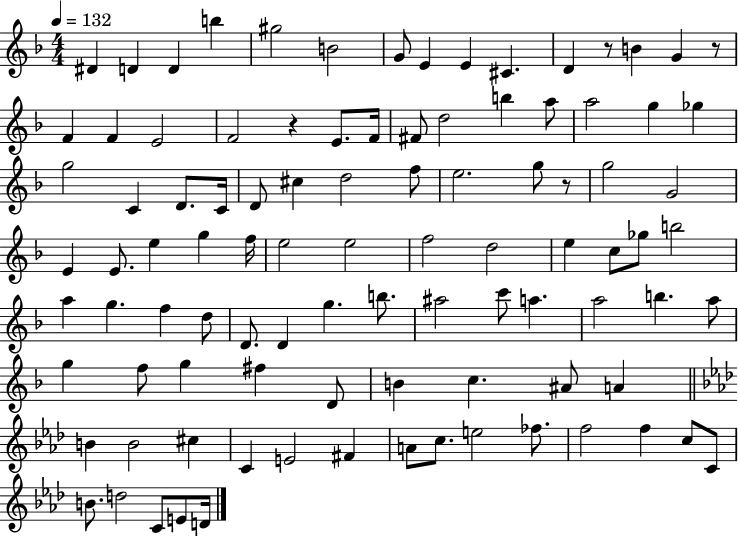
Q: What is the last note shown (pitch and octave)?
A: D4